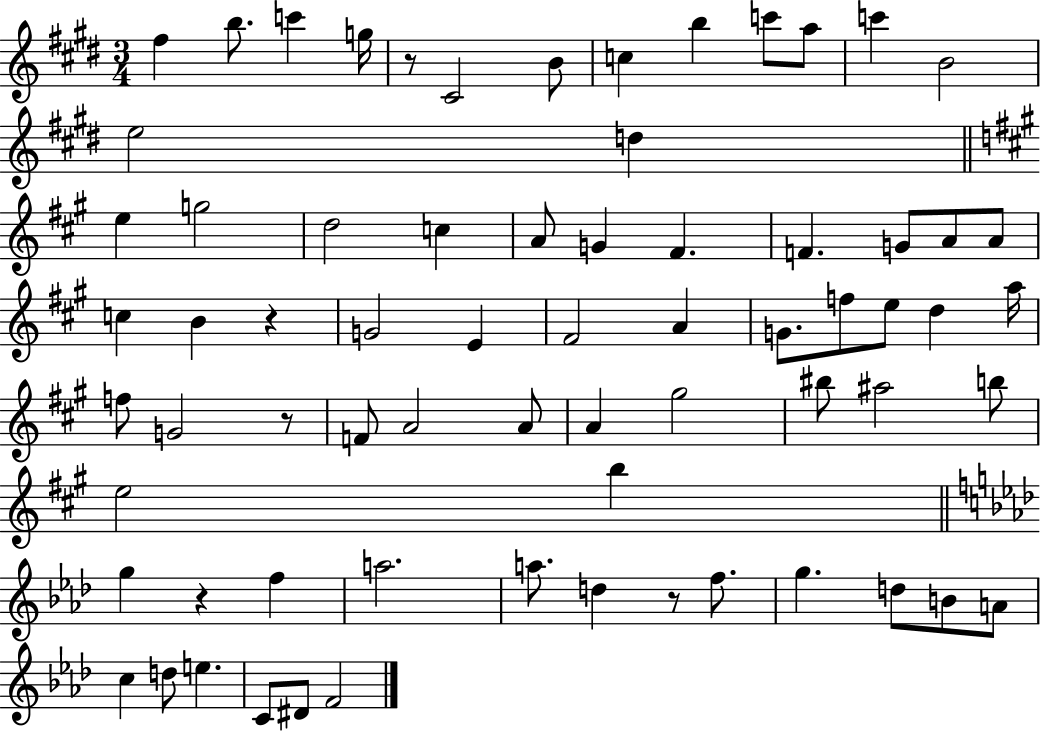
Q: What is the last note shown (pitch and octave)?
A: F4